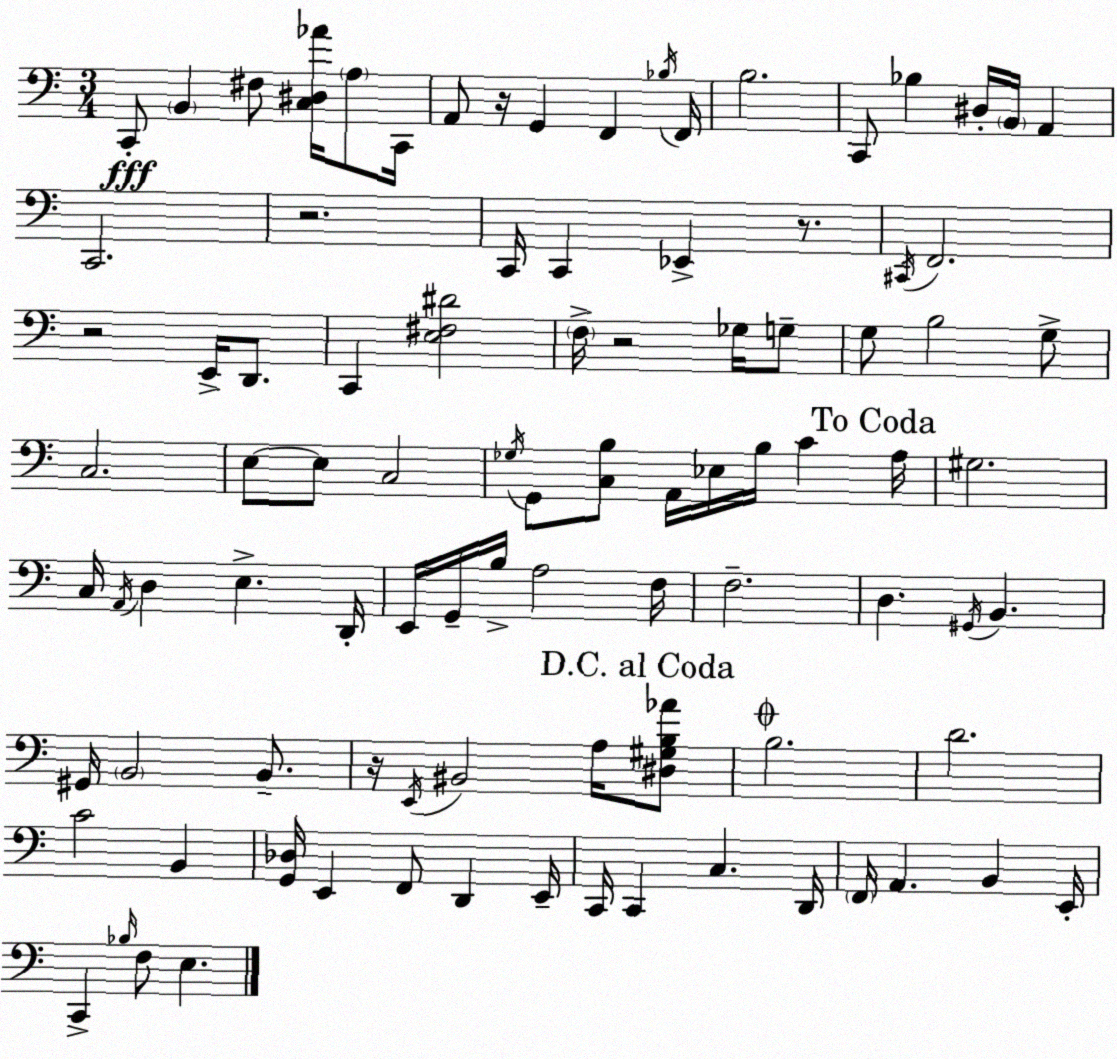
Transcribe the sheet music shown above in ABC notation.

X:1
T:
M:3/4
L:1/8
K:C clef=bass
!fff!.C,, B,,2 ^F, [C,^D,_A]/2 =A, C,,/2 | A,, z/2 G,,2 F,,2 {/_B,/2} F,,/2 | B,6 | C,, _B,2 .^D,/2 =B,,/2 A,,2 |
C,,6 | z6 | C,,/2 C,,2 !accent!_E,,2 z3/2 | {/^C,,/2} F,,6 |
z4 !accent!E,,/2 D,,3/2 | C,,2 [E,^F,^D]4 | !accent!F,/2 z4 _G,/2 !tenuto!=G, | G, B,4 !accent!G, |
C,6 | E,- E, C,4 | {/_G,/2} =G,, [C,B,] A,,/2 _E,/2 B,/2 C2 A,/2 "^To Coda"| ^G,6 |
C,/2 {/A,,/2} D,2 !accent!E,3 .D,,/2 | E,,/2 !tenuto!G,,/2 !accent!B,/2 A,4 F,/2 | !tenuto!F,6 | D,3 {/^G,,/2} B,,3 |
^G,,/2 B,,4 !tenuto!B,,3/2 | z/2 {/E,,/2} ^B,,4 A,/2 [^D,^G,=B,_A] "^D.C. al Coda"| !coda!B,6 | D6 |
C4 B,,2 | [G,,_D,]/2 E,,2 F,, =D,,2 !tenuto!E,,/2 | C,,/2 C,,2 C,3 D,,/2 | F,,/2 A,,3 B,,2 .E,,/2 |
!accent!C,,2 {_B,/2} F, E,3 |]